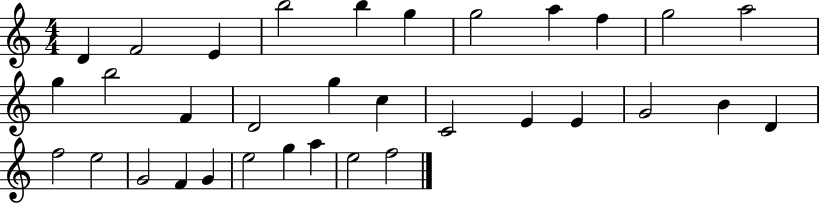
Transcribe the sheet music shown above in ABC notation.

X:1
T:
M:4/4
L:1/8
K:C
D2 F4 E2 | b4 b2 g2 | g4 a2 f2 | g4 a4 |
g2 b4 F2 | D4 g2 c2 | C4 E2 E2 | G4 B2 D2 |
f4 e4 | G4 F2 G2 | e4 g2 a2 | e4 f4 |]